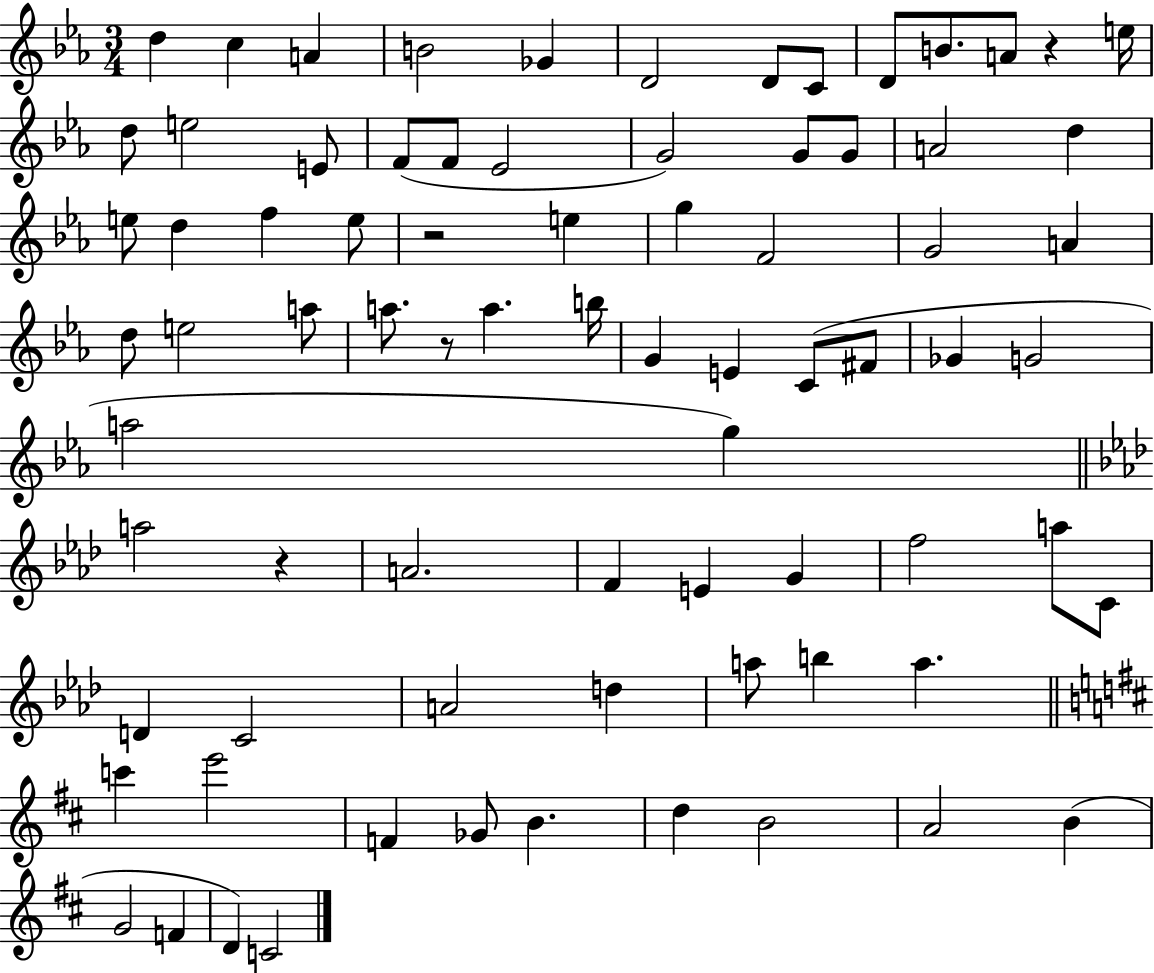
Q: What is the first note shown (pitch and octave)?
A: D5